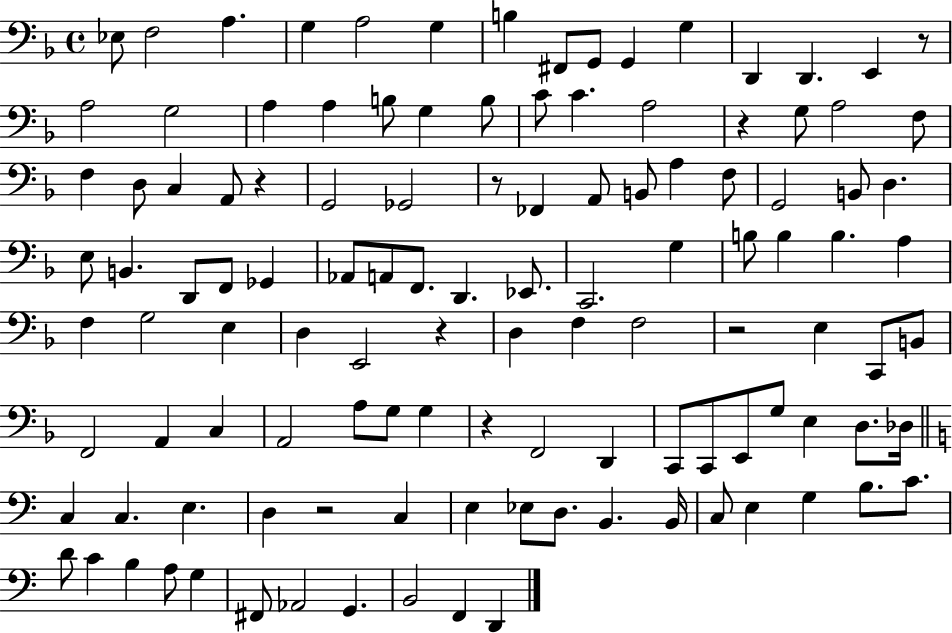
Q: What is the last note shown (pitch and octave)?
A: D2